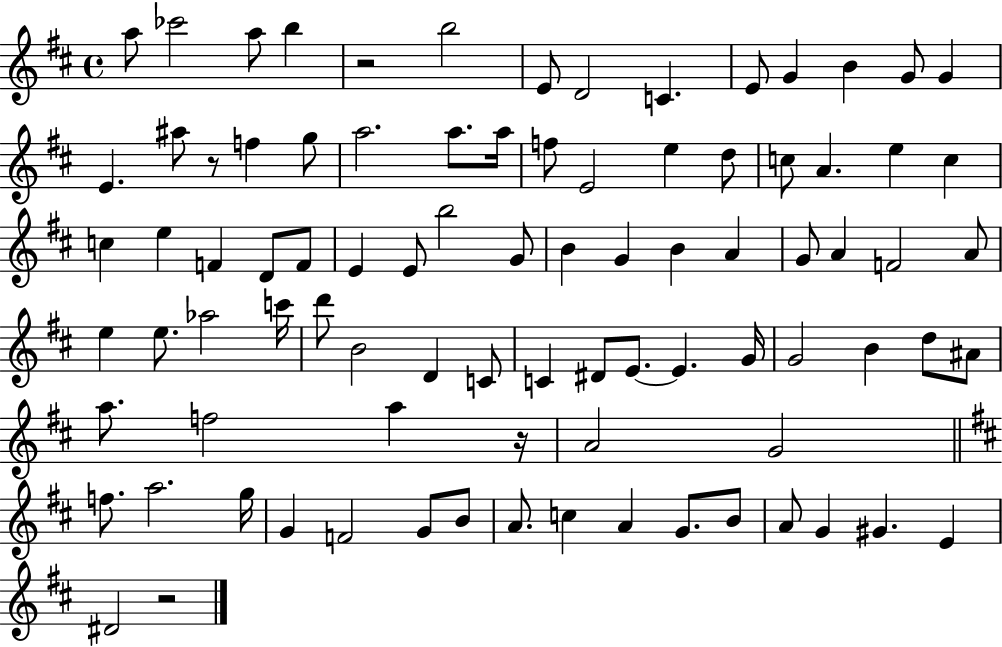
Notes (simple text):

A5/e Cb6/h A5/e B5/q R/h B5/h E4/e D4/h C4/q. E4/e G4/q B4/q G4/e G4/q E4/q. A#5/e R/e F5/q G5/e A5/h. A5/e. A5/s F5/e E4/h E5/q D5/e C5/e A4/q. E5/q C5/q C5/q E5/q F4/q D4/e F4/e E4/q E4/e B5/h G4/e B4/q G4/q B4/q A4/q G4/e A4/q F4/h A4/e E5/q E5/e. Ab5/h C6/s D6/e B4/h D4/q C4/e C4/q D#4/e E4/e. E4/q. G4/s G4/h B4/q D5/e A#4/e A5/e. F5/h A5/q R/s A4/h G4/h F5/e. A5/h. G5/s G4/q F4/h G4/e B4/e A4/e. C5/q A4/q G4/e. B4/e A4/e G4/q G#4/q. E4/q D#4/h R/h